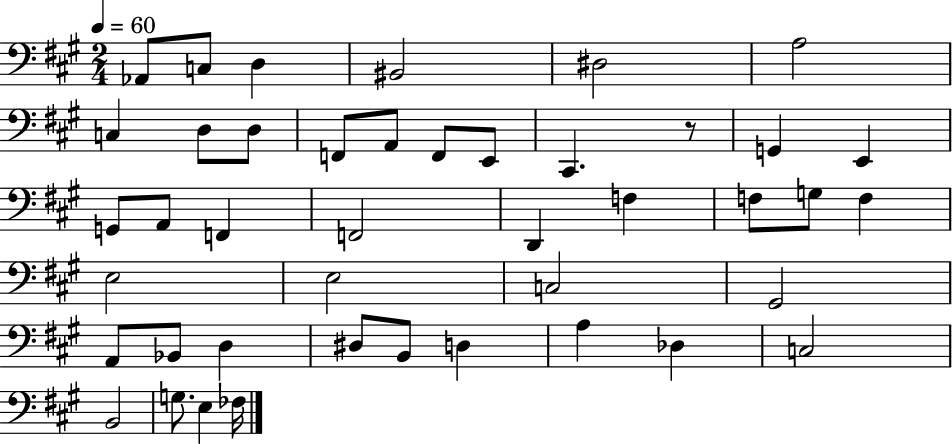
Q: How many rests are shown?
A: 1